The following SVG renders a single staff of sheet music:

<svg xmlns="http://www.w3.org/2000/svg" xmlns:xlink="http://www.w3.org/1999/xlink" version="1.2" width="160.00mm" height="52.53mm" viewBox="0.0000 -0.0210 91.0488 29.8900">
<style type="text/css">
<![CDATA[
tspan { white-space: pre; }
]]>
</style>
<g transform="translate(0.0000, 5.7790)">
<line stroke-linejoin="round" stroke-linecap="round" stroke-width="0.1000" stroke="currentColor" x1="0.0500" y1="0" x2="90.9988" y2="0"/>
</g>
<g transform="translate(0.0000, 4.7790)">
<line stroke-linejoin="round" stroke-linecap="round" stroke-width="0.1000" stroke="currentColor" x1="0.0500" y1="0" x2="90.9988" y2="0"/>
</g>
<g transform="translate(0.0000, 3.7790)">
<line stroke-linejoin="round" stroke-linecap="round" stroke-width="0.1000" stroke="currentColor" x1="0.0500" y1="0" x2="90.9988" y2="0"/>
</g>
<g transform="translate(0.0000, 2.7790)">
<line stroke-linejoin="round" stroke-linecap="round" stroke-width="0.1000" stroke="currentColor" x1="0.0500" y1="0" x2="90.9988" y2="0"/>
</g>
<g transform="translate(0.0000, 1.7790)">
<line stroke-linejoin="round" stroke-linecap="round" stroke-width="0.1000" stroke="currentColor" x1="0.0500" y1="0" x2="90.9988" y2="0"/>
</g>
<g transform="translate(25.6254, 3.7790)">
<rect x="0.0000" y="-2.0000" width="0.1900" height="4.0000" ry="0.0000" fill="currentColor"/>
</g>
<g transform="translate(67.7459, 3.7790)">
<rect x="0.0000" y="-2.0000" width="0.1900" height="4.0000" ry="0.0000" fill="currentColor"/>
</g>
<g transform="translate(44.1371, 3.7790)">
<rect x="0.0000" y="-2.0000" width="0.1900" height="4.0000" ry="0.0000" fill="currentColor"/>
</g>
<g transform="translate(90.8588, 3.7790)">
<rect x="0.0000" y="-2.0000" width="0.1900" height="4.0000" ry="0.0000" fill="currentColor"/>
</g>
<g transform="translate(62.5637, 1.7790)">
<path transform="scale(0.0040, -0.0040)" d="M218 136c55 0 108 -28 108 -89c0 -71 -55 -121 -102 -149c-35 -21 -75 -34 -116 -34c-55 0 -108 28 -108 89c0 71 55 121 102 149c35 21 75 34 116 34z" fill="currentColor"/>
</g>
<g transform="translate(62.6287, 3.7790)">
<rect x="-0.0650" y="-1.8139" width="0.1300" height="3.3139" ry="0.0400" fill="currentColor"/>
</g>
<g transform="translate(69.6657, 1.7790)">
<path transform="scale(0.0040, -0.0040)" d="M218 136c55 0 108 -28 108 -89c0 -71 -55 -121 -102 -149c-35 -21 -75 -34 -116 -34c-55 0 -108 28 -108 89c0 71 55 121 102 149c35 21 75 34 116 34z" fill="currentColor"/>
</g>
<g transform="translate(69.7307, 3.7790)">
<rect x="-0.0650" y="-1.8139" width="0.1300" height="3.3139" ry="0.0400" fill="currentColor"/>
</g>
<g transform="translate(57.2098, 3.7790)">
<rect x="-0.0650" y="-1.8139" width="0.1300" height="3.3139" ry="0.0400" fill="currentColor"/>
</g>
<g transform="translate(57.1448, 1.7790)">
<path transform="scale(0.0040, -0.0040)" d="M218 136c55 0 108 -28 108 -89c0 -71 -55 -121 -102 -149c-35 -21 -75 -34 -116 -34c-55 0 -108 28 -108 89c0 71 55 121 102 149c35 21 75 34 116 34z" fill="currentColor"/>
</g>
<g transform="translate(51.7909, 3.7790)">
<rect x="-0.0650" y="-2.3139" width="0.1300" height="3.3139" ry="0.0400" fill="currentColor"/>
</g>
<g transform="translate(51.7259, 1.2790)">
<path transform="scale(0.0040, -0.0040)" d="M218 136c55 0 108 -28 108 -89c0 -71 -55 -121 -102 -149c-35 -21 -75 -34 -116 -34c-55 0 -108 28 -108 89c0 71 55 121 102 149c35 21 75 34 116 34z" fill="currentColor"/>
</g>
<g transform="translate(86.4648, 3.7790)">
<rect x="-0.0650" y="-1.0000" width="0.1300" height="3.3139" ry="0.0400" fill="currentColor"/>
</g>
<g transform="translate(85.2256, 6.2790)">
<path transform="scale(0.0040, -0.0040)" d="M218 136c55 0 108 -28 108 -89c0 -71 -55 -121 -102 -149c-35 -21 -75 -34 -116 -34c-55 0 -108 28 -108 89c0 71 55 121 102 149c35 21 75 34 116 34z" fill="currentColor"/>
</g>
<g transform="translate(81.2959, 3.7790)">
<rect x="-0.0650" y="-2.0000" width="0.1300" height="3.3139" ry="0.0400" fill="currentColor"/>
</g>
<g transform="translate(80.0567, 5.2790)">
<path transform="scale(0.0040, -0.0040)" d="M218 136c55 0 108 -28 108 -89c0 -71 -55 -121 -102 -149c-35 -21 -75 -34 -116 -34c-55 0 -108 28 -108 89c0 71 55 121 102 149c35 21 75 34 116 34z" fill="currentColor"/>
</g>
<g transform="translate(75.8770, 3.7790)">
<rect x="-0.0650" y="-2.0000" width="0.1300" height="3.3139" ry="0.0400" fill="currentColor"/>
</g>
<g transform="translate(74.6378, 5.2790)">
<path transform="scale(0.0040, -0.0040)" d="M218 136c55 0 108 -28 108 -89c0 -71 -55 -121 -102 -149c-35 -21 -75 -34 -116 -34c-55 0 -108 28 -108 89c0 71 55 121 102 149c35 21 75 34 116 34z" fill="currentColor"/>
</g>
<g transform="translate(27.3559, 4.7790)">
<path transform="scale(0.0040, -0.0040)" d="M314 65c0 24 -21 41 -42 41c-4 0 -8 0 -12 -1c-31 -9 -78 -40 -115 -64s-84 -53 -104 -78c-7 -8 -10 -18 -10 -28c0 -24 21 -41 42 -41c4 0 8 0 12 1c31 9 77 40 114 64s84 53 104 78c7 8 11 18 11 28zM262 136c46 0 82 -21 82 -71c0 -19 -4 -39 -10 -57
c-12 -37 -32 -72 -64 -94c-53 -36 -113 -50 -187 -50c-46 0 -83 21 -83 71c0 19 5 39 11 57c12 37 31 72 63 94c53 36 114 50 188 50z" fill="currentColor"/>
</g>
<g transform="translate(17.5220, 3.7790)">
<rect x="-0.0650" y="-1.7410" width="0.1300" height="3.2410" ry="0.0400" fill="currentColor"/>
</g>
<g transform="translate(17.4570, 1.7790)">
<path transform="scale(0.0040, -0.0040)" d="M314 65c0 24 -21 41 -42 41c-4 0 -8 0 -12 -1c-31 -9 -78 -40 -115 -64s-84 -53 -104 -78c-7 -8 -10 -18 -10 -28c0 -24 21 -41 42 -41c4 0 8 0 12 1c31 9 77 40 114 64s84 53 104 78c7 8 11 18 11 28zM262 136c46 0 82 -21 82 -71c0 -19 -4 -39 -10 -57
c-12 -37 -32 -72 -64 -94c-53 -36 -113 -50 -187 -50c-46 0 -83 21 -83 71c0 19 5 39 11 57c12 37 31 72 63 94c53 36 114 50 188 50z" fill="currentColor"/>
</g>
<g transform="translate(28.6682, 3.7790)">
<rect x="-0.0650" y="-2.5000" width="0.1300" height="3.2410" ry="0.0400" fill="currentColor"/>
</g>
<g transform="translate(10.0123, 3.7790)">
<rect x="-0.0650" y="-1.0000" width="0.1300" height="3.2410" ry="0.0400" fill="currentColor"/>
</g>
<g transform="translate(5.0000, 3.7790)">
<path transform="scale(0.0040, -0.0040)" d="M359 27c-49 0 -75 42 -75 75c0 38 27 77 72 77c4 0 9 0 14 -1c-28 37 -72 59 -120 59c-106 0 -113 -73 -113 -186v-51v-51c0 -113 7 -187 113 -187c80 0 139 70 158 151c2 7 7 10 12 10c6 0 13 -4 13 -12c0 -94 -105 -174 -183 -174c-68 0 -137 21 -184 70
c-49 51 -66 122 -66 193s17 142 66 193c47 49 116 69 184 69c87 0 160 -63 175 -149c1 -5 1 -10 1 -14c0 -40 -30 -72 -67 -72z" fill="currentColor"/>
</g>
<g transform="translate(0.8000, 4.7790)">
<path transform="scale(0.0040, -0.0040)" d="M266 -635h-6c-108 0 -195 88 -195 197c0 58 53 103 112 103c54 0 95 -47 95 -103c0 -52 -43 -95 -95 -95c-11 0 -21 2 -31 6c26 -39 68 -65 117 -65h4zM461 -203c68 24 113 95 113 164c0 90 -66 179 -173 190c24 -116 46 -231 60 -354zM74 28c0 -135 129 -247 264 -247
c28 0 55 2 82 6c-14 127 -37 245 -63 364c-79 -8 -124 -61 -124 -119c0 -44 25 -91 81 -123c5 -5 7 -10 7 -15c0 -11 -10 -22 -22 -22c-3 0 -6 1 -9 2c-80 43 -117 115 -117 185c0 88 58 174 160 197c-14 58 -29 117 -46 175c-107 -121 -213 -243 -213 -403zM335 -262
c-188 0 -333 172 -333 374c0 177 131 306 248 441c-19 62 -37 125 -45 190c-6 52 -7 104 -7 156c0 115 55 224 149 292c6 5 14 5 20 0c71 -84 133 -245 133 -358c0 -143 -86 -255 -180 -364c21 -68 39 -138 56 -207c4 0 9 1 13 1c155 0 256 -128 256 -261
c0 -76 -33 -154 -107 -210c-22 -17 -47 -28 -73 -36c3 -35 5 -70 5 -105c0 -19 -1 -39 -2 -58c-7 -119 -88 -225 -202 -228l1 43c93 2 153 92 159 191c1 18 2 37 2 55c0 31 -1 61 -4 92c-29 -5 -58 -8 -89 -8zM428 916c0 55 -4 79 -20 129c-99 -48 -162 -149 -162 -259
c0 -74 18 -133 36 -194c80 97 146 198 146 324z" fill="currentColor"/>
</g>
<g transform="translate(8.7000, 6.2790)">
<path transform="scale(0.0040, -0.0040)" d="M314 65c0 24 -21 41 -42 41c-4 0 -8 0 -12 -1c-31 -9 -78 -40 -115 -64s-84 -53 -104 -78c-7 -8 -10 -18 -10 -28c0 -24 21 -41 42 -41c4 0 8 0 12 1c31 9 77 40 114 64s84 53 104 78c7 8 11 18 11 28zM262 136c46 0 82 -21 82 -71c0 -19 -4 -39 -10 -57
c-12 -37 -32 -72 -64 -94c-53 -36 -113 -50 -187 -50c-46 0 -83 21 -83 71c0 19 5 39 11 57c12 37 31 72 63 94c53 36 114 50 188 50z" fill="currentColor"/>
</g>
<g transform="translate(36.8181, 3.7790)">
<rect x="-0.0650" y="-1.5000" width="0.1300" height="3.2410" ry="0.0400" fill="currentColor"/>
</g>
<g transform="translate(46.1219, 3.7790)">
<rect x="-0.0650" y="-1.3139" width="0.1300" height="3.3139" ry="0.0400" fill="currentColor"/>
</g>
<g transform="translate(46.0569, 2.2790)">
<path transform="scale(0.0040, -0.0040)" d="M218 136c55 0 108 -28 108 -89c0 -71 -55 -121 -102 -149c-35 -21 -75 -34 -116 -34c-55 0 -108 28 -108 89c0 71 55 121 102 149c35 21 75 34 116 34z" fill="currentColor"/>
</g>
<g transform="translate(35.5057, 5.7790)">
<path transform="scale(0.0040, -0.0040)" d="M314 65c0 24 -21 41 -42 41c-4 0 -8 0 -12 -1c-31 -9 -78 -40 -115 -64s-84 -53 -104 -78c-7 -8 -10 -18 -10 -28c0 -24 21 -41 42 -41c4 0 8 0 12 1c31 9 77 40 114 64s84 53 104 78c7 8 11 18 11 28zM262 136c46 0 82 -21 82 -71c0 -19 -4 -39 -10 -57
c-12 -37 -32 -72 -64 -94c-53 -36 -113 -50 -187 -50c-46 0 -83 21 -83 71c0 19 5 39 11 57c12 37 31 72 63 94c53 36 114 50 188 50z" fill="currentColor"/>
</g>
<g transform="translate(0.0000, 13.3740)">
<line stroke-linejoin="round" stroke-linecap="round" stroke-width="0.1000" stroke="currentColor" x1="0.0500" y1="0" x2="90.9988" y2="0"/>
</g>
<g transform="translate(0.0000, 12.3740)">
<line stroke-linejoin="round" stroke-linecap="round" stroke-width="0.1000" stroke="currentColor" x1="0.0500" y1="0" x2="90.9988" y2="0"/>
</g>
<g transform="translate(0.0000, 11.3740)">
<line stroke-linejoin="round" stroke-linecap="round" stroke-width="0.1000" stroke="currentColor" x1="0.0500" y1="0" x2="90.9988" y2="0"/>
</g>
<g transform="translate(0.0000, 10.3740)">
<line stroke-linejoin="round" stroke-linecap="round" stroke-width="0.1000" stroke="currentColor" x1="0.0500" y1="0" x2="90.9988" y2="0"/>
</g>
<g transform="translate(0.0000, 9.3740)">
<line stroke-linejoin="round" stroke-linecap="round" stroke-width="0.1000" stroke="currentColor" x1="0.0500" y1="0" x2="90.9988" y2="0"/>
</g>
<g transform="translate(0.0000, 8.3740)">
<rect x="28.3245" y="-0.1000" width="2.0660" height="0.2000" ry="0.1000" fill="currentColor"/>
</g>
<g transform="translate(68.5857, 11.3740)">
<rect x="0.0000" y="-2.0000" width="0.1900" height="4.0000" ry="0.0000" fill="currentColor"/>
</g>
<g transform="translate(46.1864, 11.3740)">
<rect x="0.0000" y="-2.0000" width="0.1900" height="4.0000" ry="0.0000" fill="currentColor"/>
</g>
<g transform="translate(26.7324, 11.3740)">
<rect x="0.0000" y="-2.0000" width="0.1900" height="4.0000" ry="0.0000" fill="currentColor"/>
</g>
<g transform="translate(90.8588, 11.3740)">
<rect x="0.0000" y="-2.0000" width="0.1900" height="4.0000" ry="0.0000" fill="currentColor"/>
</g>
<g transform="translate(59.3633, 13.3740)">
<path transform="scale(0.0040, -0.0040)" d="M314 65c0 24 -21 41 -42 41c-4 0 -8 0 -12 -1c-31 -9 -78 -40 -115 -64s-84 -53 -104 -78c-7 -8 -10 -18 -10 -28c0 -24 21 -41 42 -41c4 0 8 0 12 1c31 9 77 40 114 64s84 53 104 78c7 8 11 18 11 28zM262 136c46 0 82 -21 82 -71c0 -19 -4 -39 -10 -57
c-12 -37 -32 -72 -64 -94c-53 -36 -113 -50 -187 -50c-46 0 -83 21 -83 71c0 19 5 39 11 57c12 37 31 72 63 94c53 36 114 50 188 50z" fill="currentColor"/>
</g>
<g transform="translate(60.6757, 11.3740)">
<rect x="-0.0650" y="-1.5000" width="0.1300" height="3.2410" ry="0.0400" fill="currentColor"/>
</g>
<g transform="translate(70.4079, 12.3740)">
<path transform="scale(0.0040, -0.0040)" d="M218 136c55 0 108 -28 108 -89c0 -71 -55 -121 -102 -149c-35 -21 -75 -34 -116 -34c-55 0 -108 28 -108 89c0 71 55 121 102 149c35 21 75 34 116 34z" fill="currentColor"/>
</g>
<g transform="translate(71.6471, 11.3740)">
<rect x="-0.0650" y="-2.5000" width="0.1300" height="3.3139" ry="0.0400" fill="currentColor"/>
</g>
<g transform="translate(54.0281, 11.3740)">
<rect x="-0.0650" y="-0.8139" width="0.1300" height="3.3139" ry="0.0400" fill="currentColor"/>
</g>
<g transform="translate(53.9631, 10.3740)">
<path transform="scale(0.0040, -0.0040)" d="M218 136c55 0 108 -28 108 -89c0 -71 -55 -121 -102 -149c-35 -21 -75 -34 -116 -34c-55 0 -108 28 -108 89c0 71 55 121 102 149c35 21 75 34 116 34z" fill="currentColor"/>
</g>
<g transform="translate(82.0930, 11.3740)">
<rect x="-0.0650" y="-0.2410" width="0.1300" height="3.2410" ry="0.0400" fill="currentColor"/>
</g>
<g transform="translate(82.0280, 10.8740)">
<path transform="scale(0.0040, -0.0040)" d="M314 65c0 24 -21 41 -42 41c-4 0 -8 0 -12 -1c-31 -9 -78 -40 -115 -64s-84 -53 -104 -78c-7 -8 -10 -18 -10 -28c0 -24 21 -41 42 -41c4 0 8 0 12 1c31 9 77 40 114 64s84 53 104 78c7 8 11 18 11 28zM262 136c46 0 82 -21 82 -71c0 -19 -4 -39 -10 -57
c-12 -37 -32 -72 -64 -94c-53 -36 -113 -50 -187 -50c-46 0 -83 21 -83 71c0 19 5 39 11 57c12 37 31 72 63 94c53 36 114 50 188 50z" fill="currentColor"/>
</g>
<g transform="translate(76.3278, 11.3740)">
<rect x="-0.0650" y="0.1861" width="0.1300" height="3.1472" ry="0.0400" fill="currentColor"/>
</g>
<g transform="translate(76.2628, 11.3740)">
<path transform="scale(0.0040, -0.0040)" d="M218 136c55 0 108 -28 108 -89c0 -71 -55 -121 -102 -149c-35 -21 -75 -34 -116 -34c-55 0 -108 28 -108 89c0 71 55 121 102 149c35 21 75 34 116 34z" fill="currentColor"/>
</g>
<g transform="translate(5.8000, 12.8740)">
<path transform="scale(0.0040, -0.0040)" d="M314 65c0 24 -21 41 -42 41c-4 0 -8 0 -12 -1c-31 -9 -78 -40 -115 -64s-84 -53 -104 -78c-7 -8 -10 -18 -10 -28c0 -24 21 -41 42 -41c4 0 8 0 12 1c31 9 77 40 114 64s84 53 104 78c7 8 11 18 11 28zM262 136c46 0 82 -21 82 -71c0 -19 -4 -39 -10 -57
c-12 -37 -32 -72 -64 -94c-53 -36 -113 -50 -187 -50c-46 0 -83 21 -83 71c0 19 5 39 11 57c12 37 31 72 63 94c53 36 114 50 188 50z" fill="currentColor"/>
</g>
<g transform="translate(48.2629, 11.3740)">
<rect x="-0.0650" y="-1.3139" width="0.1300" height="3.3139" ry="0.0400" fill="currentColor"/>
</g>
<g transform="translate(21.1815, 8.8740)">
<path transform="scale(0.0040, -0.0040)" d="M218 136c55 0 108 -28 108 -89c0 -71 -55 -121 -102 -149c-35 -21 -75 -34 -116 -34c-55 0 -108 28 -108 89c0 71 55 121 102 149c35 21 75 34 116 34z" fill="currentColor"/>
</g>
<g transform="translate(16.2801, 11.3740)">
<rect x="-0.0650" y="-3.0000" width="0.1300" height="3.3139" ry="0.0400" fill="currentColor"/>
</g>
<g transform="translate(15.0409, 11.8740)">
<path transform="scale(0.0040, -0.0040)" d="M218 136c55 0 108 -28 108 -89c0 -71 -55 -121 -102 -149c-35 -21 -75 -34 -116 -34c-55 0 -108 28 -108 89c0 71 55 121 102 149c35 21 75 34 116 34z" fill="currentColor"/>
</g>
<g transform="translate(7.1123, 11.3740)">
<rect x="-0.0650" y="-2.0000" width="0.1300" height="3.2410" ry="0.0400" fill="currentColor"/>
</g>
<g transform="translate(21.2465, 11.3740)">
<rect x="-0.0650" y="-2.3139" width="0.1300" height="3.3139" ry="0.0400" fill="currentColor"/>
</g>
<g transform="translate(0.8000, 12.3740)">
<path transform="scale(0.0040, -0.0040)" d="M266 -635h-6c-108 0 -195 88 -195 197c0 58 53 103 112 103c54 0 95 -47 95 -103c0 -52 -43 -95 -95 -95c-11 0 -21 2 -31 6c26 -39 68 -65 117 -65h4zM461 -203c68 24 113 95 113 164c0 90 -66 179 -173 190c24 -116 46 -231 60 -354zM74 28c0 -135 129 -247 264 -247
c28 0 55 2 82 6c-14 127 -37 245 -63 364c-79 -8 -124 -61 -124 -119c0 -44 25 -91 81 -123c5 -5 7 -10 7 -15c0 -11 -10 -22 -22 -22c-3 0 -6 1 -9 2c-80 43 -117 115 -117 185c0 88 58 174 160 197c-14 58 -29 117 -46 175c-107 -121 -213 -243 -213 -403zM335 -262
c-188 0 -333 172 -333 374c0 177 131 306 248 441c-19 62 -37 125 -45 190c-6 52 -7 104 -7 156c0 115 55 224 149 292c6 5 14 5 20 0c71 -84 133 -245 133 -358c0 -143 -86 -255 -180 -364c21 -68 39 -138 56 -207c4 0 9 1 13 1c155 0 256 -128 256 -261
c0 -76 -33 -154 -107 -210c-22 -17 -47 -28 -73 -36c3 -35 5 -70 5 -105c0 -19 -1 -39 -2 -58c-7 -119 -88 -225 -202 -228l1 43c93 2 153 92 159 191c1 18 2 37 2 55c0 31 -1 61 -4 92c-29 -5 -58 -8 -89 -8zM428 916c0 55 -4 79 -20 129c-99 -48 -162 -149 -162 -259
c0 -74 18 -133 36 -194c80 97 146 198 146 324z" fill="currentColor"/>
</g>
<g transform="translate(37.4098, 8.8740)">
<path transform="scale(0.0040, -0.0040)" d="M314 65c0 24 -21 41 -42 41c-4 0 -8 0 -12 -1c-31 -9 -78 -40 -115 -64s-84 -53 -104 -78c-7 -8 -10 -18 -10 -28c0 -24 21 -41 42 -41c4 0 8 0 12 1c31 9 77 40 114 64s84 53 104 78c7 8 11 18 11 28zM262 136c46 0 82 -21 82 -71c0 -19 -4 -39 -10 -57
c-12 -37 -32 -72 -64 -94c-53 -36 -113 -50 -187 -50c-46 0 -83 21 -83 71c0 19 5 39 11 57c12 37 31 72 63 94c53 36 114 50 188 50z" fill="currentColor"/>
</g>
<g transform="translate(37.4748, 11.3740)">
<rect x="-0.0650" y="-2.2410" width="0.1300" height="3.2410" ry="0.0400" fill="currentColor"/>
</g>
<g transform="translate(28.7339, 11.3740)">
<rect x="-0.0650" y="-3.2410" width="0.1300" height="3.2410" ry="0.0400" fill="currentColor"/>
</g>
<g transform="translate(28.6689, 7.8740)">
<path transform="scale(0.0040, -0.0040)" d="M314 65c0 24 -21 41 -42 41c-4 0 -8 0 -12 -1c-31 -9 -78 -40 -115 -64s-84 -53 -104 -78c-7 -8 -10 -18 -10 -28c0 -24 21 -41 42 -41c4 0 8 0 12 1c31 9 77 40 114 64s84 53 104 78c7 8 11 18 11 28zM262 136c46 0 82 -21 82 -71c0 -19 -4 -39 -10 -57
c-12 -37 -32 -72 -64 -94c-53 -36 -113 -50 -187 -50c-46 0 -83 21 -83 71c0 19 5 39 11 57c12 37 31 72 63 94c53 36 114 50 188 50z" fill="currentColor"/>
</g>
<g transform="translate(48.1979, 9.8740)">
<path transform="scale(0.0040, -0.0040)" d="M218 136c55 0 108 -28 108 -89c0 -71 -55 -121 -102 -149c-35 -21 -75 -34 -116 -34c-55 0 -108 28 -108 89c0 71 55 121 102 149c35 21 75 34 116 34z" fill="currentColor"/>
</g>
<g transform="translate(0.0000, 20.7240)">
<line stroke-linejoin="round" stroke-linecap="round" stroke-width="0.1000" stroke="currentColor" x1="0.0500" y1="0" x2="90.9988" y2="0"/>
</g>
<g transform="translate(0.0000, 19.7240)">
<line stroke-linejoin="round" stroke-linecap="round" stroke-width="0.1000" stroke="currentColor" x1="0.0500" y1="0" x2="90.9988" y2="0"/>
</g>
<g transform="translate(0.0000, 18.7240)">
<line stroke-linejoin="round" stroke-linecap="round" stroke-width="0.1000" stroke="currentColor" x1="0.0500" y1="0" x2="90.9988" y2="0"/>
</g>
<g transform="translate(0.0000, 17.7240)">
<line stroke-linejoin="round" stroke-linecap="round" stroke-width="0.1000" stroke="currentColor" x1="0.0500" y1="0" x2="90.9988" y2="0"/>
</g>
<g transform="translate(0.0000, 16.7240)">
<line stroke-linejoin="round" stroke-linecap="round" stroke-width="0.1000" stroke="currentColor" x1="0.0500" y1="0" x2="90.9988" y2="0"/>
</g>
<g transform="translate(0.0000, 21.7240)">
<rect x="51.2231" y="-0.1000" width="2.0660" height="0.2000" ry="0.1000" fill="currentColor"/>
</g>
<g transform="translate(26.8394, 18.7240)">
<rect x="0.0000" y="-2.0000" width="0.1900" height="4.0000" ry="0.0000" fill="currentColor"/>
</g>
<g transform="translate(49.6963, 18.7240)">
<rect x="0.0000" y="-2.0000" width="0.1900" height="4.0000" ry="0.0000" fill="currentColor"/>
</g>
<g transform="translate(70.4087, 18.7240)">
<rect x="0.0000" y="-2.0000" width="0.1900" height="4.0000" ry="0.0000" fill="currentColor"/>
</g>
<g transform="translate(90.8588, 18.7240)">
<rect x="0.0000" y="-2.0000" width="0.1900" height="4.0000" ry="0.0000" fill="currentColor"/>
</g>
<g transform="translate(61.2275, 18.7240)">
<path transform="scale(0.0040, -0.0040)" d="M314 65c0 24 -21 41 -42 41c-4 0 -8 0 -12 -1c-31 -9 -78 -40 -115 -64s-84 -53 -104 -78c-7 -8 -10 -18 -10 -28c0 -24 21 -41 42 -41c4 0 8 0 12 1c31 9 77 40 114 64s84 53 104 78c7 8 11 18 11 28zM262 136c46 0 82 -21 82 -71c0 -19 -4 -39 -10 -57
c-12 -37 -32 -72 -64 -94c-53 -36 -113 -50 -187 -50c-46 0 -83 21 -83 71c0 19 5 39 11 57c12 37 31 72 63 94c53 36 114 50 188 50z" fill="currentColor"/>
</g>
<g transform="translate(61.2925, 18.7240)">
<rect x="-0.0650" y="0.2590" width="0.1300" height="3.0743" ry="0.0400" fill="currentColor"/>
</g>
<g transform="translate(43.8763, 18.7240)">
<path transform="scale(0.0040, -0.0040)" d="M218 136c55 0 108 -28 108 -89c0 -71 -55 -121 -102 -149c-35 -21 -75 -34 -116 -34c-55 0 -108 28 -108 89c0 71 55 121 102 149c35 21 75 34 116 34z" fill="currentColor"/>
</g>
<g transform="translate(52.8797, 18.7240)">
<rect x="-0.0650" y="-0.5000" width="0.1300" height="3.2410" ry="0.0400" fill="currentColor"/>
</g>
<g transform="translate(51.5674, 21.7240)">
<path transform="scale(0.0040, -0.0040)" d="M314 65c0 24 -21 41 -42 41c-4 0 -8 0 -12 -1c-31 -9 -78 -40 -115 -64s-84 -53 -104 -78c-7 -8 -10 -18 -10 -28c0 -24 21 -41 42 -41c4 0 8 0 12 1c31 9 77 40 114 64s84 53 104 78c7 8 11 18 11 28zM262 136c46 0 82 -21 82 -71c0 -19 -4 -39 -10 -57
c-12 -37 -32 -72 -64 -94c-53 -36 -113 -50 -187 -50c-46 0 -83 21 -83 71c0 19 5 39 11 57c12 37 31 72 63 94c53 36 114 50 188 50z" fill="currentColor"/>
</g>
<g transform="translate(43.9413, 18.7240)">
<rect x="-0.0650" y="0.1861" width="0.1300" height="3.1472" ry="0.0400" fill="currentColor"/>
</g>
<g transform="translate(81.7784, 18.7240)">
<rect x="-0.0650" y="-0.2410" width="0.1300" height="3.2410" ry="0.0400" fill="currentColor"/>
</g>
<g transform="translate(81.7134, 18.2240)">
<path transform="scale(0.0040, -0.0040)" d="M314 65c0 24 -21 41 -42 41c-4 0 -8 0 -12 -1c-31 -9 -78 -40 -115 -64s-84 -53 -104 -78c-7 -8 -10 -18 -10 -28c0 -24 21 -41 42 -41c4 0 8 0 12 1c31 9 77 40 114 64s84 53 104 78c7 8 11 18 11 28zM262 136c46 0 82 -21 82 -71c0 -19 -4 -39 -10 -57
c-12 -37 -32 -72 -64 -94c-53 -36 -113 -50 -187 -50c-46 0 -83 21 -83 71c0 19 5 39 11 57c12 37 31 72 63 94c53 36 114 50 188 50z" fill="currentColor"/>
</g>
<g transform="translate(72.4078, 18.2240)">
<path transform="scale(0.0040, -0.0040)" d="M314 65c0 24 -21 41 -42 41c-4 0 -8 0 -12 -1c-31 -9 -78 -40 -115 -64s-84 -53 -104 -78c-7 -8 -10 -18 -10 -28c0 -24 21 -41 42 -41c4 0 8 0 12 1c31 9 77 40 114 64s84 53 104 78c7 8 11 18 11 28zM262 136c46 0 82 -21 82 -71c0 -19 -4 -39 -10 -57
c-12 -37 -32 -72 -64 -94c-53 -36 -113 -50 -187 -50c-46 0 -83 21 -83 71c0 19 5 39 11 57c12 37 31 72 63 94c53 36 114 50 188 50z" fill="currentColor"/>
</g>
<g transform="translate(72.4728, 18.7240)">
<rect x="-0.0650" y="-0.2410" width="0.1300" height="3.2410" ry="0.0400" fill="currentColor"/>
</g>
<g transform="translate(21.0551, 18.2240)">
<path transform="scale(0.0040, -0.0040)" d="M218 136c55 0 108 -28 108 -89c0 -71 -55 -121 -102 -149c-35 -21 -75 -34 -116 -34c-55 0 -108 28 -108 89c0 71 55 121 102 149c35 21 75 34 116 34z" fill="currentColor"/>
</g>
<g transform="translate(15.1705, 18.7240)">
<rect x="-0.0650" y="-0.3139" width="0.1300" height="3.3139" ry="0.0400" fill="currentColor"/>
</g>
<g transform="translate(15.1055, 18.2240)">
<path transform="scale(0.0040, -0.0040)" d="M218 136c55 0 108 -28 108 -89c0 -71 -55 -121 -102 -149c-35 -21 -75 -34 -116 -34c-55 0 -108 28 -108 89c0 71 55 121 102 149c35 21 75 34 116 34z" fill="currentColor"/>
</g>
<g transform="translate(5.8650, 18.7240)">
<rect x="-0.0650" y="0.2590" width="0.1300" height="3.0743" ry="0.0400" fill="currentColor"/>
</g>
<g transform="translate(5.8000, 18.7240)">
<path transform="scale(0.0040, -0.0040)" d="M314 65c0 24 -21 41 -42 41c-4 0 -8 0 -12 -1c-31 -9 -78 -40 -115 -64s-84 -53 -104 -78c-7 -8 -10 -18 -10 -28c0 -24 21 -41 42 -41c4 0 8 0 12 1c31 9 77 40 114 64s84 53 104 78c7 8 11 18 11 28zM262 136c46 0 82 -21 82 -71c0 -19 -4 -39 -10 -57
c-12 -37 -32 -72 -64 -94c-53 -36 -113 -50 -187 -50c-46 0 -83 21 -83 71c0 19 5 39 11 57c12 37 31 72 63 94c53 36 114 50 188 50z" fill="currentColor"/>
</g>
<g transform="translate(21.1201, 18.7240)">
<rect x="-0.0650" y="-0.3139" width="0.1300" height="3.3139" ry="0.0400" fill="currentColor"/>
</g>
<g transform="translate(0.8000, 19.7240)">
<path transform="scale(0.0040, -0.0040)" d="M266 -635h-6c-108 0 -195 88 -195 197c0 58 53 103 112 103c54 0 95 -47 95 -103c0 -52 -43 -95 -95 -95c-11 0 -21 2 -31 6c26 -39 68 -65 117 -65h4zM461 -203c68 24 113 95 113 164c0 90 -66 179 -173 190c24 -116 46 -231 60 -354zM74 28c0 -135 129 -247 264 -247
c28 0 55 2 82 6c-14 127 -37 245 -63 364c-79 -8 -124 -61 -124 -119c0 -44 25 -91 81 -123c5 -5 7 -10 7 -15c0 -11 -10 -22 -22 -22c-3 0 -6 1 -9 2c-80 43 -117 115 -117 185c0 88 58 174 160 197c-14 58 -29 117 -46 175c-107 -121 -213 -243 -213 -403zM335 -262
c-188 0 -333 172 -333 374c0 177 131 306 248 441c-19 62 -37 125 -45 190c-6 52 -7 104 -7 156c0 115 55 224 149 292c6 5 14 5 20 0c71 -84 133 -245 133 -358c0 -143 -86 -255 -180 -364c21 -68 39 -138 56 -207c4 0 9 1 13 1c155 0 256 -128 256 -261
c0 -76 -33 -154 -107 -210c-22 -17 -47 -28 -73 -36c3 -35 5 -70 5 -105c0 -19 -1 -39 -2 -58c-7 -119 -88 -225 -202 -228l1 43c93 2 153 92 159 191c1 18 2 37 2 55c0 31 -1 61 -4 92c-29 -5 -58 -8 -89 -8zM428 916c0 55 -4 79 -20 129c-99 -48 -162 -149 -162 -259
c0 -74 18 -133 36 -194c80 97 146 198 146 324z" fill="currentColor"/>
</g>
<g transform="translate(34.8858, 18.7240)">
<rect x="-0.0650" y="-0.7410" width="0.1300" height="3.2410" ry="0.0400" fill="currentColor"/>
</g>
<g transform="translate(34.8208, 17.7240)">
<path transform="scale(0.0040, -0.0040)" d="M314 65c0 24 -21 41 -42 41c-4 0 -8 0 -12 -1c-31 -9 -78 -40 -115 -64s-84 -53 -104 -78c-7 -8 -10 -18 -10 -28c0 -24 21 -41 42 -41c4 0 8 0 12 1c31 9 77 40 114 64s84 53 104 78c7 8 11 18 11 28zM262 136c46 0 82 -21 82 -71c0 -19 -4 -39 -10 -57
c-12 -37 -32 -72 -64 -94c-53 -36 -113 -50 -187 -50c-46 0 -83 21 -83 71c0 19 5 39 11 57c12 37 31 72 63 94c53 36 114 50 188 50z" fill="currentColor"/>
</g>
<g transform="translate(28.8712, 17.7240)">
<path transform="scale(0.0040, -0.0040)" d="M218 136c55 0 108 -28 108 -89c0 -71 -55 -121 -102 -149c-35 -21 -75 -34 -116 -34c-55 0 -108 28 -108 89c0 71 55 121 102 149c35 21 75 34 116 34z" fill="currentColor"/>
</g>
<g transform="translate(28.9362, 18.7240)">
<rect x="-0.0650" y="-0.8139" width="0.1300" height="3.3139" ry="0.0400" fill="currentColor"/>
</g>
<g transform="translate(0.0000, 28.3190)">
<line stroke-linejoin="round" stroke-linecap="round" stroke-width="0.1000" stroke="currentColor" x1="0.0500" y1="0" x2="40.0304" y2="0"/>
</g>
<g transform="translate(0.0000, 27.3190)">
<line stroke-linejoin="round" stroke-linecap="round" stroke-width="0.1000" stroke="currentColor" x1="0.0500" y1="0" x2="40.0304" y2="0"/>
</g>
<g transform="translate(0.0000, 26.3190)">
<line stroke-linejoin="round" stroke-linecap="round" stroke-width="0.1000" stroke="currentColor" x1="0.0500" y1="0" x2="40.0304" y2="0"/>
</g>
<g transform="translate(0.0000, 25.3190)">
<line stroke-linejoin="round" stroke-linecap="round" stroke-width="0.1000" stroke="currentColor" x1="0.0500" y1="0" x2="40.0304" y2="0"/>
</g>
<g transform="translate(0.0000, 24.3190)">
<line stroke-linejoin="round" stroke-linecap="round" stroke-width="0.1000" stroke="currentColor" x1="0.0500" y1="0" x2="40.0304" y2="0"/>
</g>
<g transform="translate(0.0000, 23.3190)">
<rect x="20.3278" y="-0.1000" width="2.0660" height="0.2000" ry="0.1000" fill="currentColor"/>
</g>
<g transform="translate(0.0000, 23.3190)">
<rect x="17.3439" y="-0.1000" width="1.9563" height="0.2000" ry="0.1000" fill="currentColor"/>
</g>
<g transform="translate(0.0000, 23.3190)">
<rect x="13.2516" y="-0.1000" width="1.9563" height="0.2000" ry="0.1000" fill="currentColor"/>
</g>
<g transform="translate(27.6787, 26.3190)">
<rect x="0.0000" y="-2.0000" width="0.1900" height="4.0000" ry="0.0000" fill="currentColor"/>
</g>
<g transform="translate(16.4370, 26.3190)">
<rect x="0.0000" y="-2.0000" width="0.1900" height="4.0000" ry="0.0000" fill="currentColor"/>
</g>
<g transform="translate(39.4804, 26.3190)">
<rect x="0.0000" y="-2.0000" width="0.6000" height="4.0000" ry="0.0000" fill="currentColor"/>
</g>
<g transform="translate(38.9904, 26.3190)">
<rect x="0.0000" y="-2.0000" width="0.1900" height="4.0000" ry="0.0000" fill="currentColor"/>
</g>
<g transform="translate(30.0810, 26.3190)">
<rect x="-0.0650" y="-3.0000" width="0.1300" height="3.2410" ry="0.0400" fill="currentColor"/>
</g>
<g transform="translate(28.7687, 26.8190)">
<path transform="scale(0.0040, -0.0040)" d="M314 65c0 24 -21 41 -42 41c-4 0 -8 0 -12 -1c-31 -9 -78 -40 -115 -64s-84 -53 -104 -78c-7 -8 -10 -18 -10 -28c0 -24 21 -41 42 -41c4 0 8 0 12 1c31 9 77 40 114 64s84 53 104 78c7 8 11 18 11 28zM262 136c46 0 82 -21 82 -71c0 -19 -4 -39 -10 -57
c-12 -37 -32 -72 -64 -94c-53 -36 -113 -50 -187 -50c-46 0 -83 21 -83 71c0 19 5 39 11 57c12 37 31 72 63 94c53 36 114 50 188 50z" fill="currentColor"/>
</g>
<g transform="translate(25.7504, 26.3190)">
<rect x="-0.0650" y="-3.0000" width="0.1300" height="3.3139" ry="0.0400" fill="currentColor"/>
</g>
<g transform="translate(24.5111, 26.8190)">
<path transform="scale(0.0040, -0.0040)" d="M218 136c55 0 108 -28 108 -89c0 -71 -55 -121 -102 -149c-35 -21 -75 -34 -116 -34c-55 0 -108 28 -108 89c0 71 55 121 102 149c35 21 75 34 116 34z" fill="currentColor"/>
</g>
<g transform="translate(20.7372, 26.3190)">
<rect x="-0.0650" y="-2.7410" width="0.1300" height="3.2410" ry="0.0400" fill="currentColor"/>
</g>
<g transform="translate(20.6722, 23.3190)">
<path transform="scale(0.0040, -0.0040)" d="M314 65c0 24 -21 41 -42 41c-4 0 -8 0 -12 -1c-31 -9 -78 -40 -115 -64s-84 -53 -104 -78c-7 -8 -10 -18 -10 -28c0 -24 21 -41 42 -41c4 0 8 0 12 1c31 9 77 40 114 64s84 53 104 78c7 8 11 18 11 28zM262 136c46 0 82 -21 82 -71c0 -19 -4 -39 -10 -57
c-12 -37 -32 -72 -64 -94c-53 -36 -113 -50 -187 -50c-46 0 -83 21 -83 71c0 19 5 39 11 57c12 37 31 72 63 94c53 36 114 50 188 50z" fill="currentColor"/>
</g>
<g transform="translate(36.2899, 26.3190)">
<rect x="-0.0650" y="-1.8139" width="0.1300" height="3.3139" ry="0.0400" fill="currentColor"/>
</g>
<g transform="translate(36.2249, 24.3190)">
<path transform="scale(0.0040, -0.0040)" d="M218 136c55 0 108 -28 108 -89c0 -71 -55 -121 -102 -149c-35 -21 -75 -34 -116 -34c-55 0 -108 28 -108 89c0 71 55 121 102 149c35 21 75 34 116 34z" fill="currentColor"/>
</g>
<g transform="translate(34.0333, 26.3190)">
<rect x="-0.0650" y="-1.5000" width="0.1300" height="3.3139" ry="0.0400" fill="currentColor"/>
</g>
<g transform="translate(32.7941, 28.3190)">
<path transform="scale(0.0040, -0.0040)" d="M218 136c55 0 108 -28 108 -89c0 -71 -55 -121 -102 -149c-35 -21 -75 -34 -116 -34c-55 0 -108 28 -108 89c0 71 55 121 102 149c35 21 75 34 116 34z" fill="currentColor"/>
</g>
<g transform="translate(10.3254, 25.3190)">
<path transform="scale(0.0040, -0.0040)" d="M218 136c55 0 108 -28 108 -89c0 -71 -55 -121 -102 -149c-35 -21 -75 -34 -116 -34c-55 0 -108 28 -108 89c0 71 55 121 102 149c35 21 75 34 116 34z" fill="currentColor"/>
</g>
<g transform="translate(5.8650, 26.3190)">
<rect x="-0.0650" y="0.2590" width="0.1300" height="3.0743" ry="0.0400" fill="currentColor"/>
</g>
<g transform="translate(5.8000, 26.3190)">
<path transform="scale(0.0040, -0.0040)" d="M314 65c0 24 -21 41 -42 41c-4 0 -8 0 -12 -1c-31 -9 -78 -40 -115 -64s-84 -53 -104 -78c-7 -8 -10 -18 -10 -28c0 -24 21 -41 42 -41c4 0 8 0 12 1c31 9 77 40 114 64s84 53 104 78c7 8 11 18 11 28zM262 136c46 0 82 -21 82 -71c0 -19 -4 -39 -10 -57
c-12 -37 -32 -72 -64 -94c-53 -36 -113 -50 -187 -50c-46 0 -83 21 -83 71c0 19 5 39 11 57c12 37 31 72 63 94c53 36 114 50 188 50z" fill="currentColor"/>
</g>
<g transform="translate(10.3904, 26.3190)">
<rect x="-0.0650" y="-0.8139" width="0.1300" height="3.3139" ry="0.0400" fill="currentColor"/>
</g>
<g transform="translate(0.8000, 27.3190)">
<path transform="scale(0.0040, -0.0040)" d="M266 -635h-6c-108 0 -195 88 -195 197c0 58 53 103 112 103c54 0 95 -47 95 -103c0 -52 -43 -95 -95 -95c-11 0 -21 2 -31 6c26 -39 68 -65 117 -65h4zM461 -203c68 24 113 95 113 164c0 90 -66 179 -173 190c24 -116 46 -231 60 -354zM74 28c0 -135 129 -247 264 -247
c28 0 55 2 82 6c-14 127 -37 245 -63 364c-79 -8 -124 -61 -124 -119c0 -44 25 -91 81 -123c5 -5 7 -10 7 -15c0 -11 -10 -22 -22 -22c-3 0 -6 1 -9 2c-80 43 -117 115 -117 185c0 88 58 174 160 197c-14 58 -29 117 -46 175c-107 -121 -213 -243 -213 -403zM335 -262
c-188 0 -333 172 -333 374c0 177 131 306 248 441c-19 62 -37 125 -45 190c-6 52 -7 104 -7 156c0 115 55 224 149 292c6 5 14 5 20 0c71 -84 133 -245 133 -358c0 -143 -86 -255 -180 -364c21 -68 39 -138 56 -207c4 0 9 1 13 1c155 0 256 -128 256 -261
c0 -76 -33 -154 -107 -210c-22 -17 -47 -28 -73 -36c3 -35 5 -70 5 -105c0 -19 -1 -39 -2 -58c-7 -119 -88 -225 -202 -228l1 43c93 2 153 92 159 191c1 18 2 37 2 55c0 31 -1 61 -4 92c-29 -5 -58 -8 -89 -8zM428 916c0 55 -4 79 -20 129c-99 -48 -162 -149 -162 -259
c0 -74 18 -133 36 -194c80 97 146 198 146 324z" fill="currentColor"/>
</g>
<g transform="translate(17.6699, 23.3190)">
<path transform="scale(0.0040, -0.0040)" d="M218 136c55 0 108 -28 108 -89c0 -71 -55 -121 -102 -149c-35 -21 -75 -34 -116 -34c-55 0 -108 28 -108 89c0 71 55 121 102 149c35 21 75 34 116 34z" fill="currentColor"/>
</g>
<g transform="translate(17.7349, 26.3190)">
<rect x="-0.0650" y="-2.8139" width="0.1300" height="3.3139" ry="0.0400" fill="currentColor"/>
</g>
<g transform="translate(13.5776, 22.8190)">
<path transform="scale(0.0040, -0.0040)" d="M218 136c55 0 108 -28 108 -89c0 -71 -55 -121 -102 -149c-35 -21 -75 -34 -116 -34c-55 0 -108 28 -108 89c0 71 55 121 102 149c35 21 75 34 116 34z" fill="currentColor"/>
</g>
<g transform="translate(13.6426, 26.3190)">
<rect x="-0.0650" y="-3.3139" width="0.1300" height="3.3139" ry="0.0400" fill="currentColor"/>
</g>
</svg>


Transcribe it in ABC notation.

X:1
T:
M:C
L:1/8
K:C
D4 f4 | G4 E4 | e2 g2 f2 f2 | f2 F2 F2 D2 |
F4 A2 g2 | b4 g4 | e2 d2 E4 | G2 B2 c4 |
B4 c2 c2 | d2 d4 B2 | C4 B4 | c4 c4 |
B4 d2 b2 | a2 a4 A2 | A4 E2 f2 |]